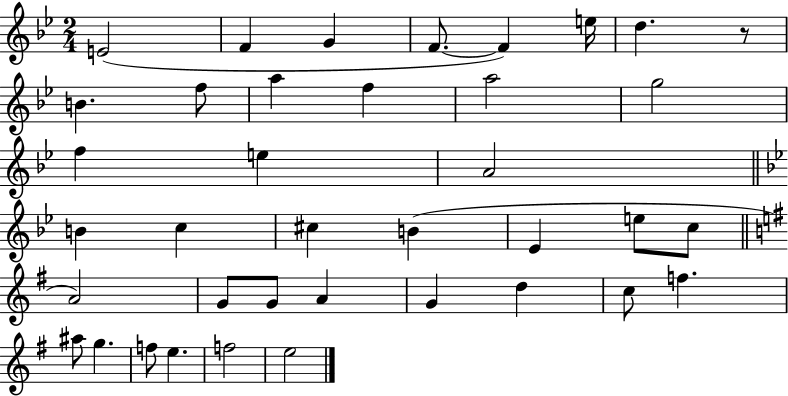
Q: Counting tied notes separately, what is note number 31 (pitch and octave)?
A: F5